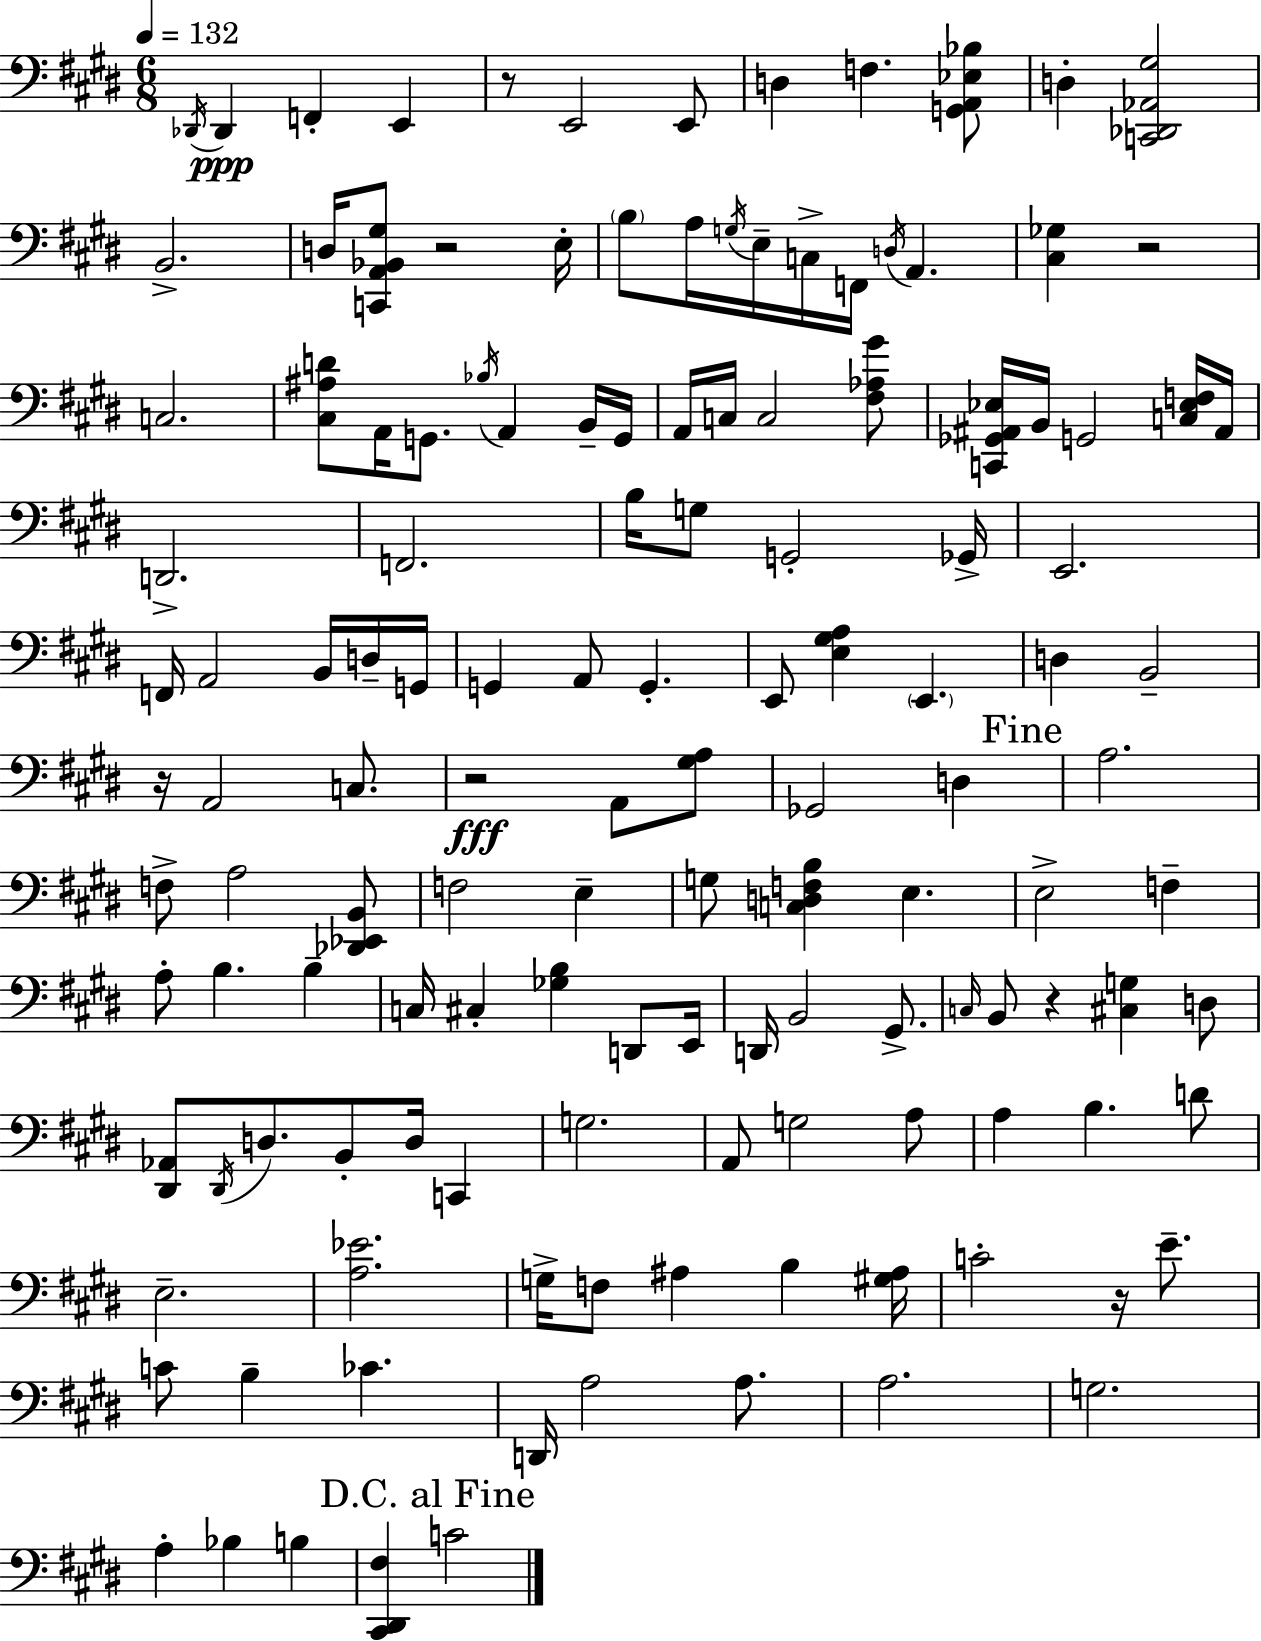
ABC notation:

X:1
T:
M:6/8
L:1/8
Q:1/4=132
K:E clef=bass
{/_D,,/2} !ppp!_D,,2 .=F,,2 E,,2 | z E,,4 E,, | =D,2 =F,3 [=G,,A,,_E,_B,] | .=D,2 [=C,,_D,,_A,,G,]4 |
!accent!B,,6 | =D,/2 [=C,,A,,_B,,G,] z4 .E,/2 | B, A,/2 {/=G,/2} !tenuto!E,/2 !accent!=C,/2 =F,,/2 {/=D,/2} A,,3 | [C,_G,]2 z4 |
=C,6 | [C,^A,=D] =A,,/2 =G,,3/2 {/_B,/2} =A,,2 !tenuto!=B,,/2 =G,,/2 | A,,/2 =C,/2 =C,4 [F,_A,G] | [=C,,_G,,^A,,_E,]/2 B,,/2 =G,,4 [=C,_E,=F,]/2 ^A,,/2 |
!accent!=D,,6 | =F,,6 | B,/2 =G, .=G,,4 !accent!_G,,/2 | E,,6 |
=F,,/2 A,,4 B,,/2 !tenuto!=D,/2 =G,,/2 | =G,,2 A,, .=G,,3 | E,, [E,G,A,]2 E,,3 | =D,2 !tenuto!B,,4 |
z/2 A,,4 =C,3/2 | !fff!z4 A,, [G,A,] | _G,,4 =D,2 "^Fine"| A,6 |
!accent!=F, A,4 [_D,,_E,,B,,] | =F,4 !tenuto!E,2 | =G, [=C,=D,=F,B,]2 E,3 | !accent!E,4 !tenuto!=F,2 |
.A, B,3 !tenuto!B,2 | =C,/2 .^C,2 [_G,B,]2 =D,, E,,/2 | =D,,/2 B,,4 !accent!G,,3/2 | {=C,/2} B,, z2 [^C,=G,]2 =D, |
[D,,_A,,] {/D,,/2} =D,3/2 .B,, =D,/2 =C,,2 | =G,6 | A,, =G,4 A, | A,2 B,3 =D |
!tenuto!E,6 | [A,_E]6 | !accent!=G,/2 =F, ^A,2 B,2 [^G,^A,]/2 | .=C4 z/2 !tenuto!E3/2 |
=C !tenuto!B,2 _C3 | =D,,/2 A,4 A,3/2 | A,6 | =G,6 |
.A,2 _B,2 =B,2 | [C,,D,,F,]2 =C4 "^D.C. al Fine"|]